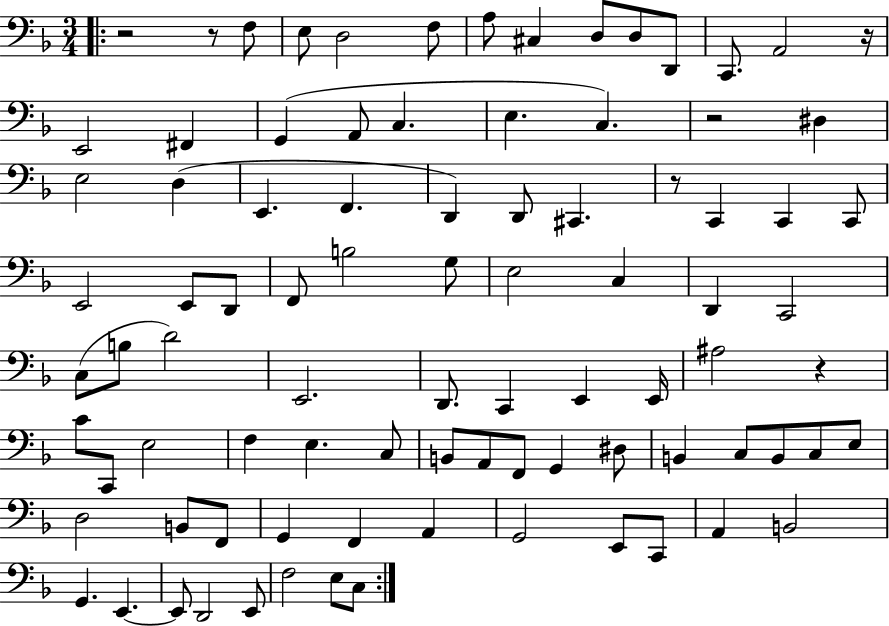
X:1
T:
M:3/4
L:1/8
K:F clef=bass
|: z4 z F, | E, D,4 F, | A, ^C,2 D, D, D,, | C,,3/2 A,,4 z/2 |
E,,4 ^F,,2 | (G,,2 A,, C,3 | E,3 C,3) | z4 ^D,2 |
E,4 (D,2 | E,,3 F,,3 | D,,2) D,, ^C,,3 | z C,,2 C,,2 C,, |
E,,4 E,, D,, | F,, =B,4 G, | E,4 C,2 | D,,2 C,,4 |
(C, =B, D4) | E,,6 | D,,3/2 C,,2 E,,2 E,,/2 | ^A,4 z2 |
C C,, E,4 | F,2 E,3 C, | =B,, A,, F,, G,,2 ^D, | =B,,2 C, =B,, C, E, |
D,4 =B,, F,, | G,,2 F,,2 A,,2 | G,,4 E,, C,, | A,,2 =B,,4 |
G,,3 E,,3- | E,, D,,4 E,, | F,4 E, C, :|